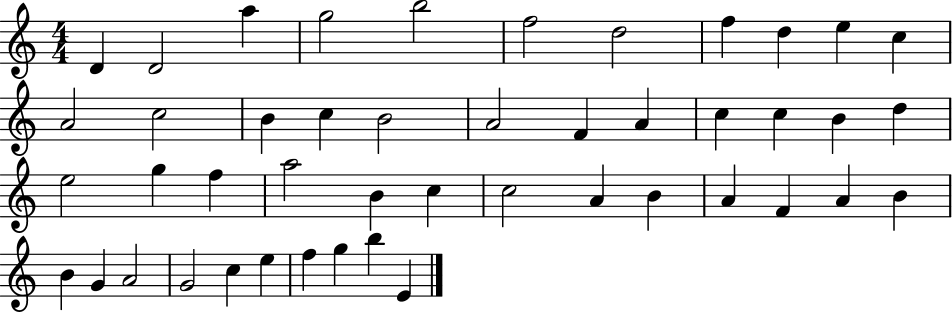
X:1
T:
M:4/4
L:1/8
K:C
D2 D4 a2 | g4 b4 | f4 d4 | f2 d2 e2 c2 |
A4 c4 | B2 c2 B4 | A4 F2 A2 | c2 c2 B2 d2 |
e4 g2 f2 | a4 B2 c2 | c4 A2 B2 | A2 F2 A2 B2 |
B2 G2 A4 | G4 c2 e2 | f2 g2 b2 E2 |]